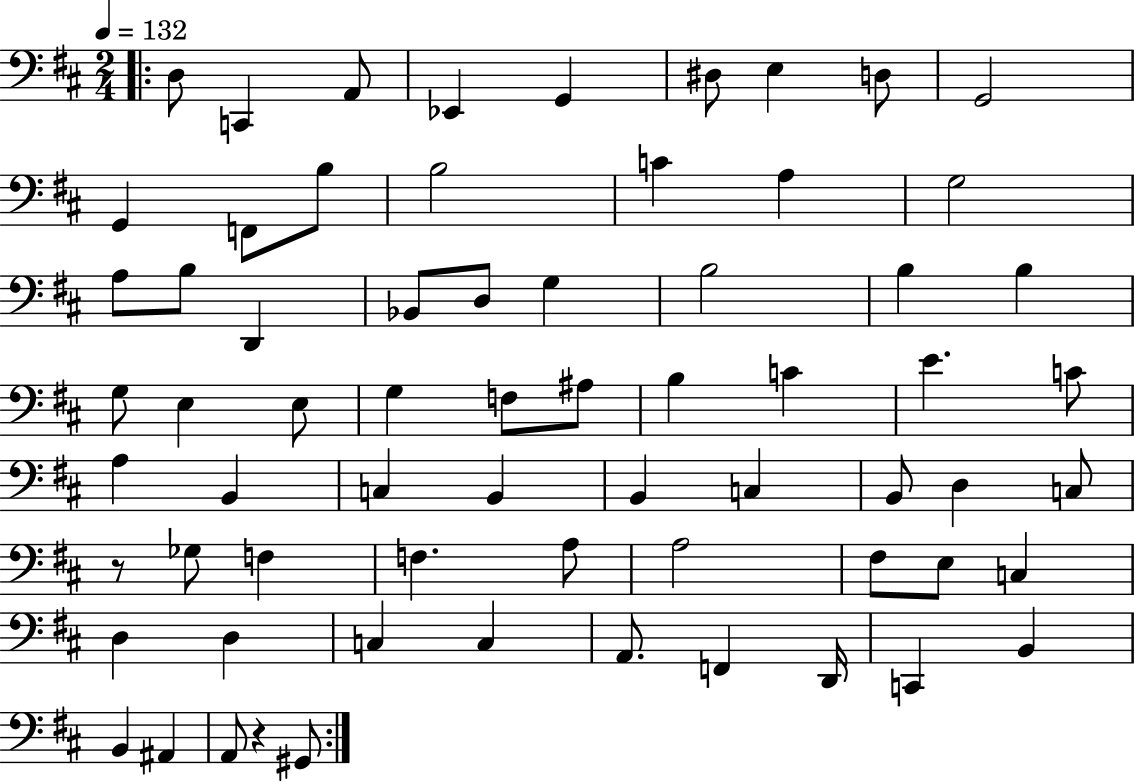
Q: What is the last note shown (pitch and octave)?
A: G#2